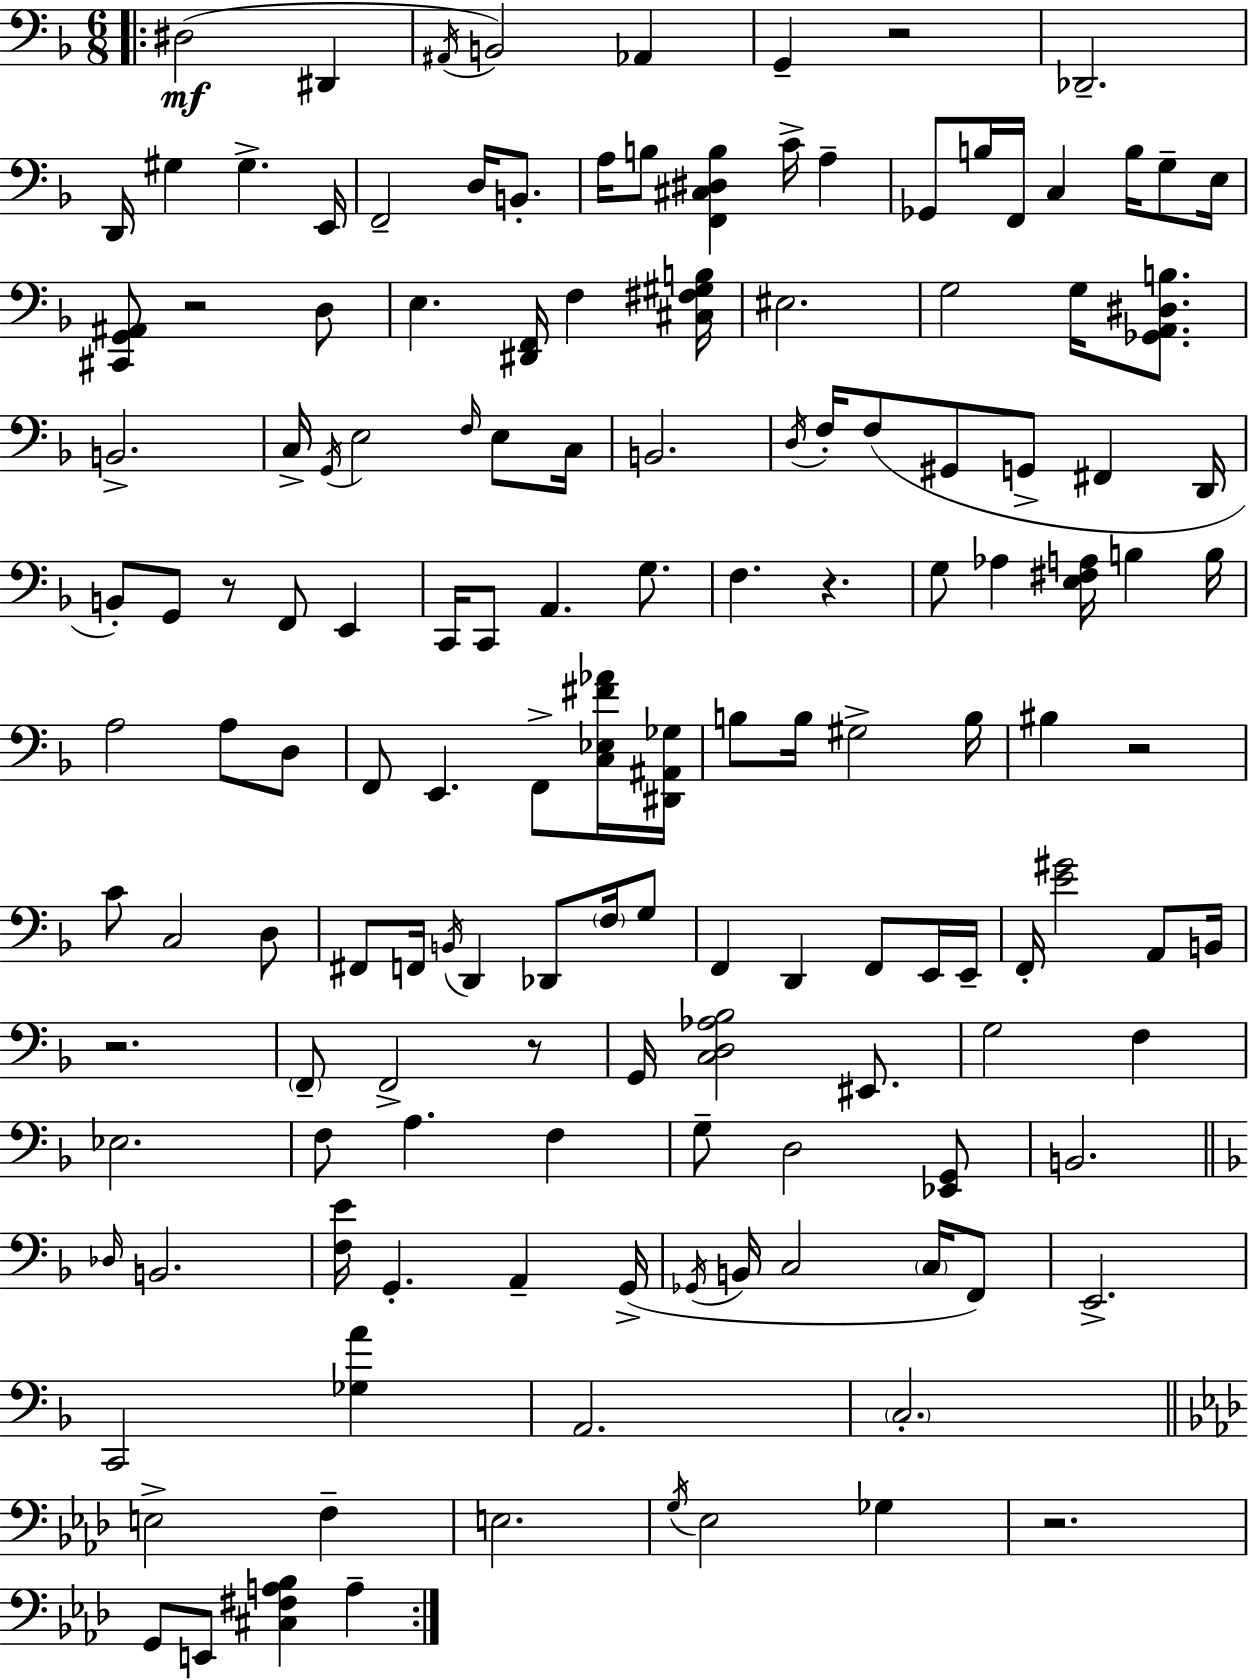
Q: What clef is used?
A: bass